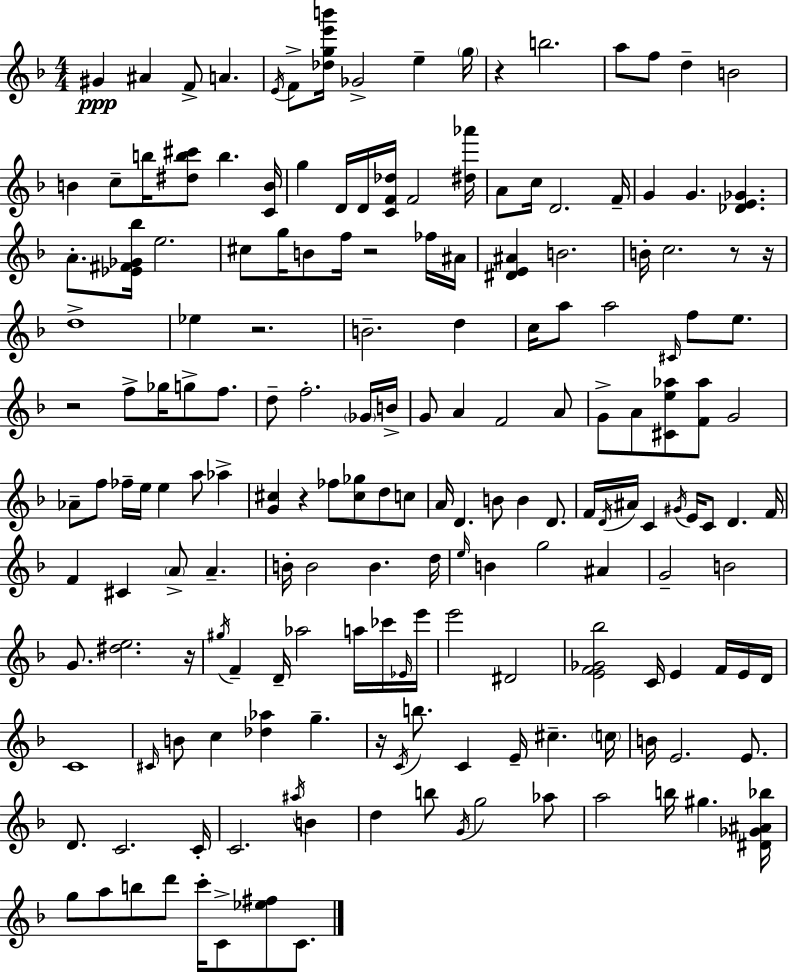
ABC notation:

X:1
T:
M:4/4
L:1/8
K:F
!ppp!^G2 ^A2 !accent!F =A3 | {/E/2} !accent!F [_dge'=b']/2 !accent!_G4 !tenuto!e2 =g/2 | z2 =b6 | a f !tenuto!d2 =B4 |
=B2 !tenuto!c =b/2 [^d=b^c'] =b3 [=C=B]/2 | g2 D/2 D/2 [CF_d]/2 F4 [^d_a']/2 | A c/2 D6 !tenuto!F/2 | G2 G3 [_DE_G]3 |
.A3/2 [_E^F_Gb]/2 =e6 | ^c g/2 =B f/2 z4 _f/2 ^A/2 | [^DE^A]2 =B6 | .=B/2 c6 z z/2 |
!accent!d8 | _e2 z6 | !tenuto!=B6 d2 | c/2 a a4 {^C/2} f e3/2 |
z4 !accent!f _g/2 !accent!=g f3/2 | !tenuto!d .f6 _G/2 !accent!=B/2 | G A2 F4 A | !accent!G A [^Ce_a] [F_a] G4 |
!tenuto!_A f !tenuto!_f/2 e/2 e2 =a !accent!_a2 | [G^c]2 z2 _f [^c_g] d =c | A/2 D3 =B =B2 D3/2 | F/2 {/D/2} ^A/2 C2 {/^G/2} E/2 C D3 F/2 |
F2 ^C2 !accent!A !tenuto!A3 | .=B/2 =B4 =B3 d/2 | {e/2} =B2 g4 ^A2 | !tenuto!G4 =B4 |
G3/2 [^de]6 z/2 | {/^g/2} !tenuto!F2 !tenuto!D/2 _a4 =a/2 _c'/2 {_E/2} =e'/2 | e'4 ^D4 | [EF_Gb]4 C/2 E2 F/2 E/2 D/2 |
C8 | {^C/2} =B =c2 [_d_a]2 !tenuto!g3 | z/2 {/C/2} =b3/2 C2 !tenuto!E/2 !tenuto!^c3 =c/2 | =B/2 E6 E3/2 |
D3/2 C6 .C/2 | C6 {/^a/2} =B2 | d2 =b {/G/2} g4 _a | a4 =b/2 ^g3 [^D_G^A_b]/2 |
g a =b d' .c'/2 !accent!C [_e^f] C3/2 |]